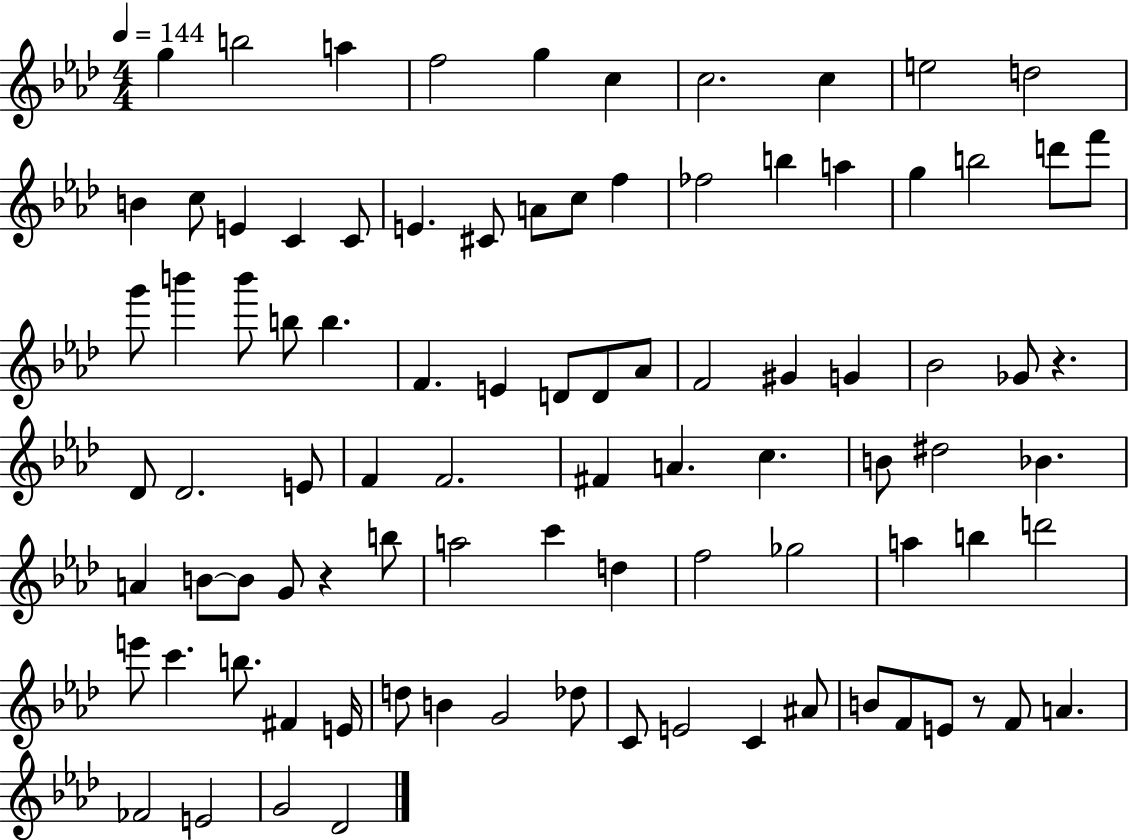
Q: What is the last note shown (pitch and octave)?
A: Db4